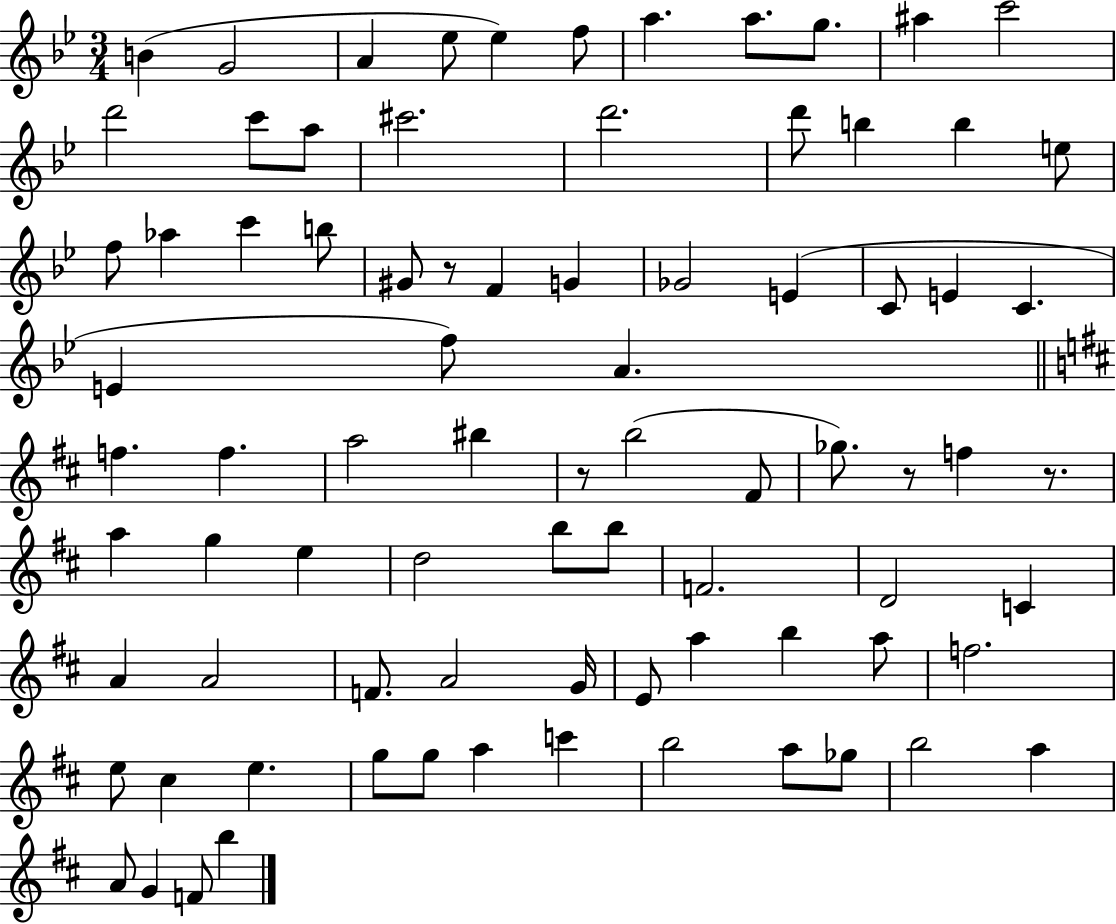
{
  \clef treble
  \numericTimeSignature
  \time 3/4
  \key bes \major
  b'4( g'2 | a'4 ees''8 ees''4) f''8 | a''4. a''8. g''8. | ais''4 c'''2 | \break d'''2 c'''8 a''8 | cis'''2. | d'''2. | d'''8 b''4 b''4 e''8 | \break f''8 aes''4 c'''4 b''8 | gis'8 r8 f'4 g'4 | ges'2 e'4( | c'8 e'4 c'4. | \break e'4 f''8) a'4. | \bar "||" \break \key b \minor f''4. f''4. | a''2 bis''4 | r8 b''2( fis'8 | ges''8.) r8 f''4 r8. | \break a''4 g''4 e''4 | d''2 b''8 b''8 | f'2. | d'2 c'4 | \break a'4 a'2 | f'8. a'2 g'16 | e'8 a''4 b''4 a''8 | f''2. | \break e''8 cis''4 e''4. | g''8 g''8 a''4 c'''4 | b''2 a''8 ges''8 | b''2 a''4 | \break a'8 g'4 f'8 b''4 | \bar "|."
}